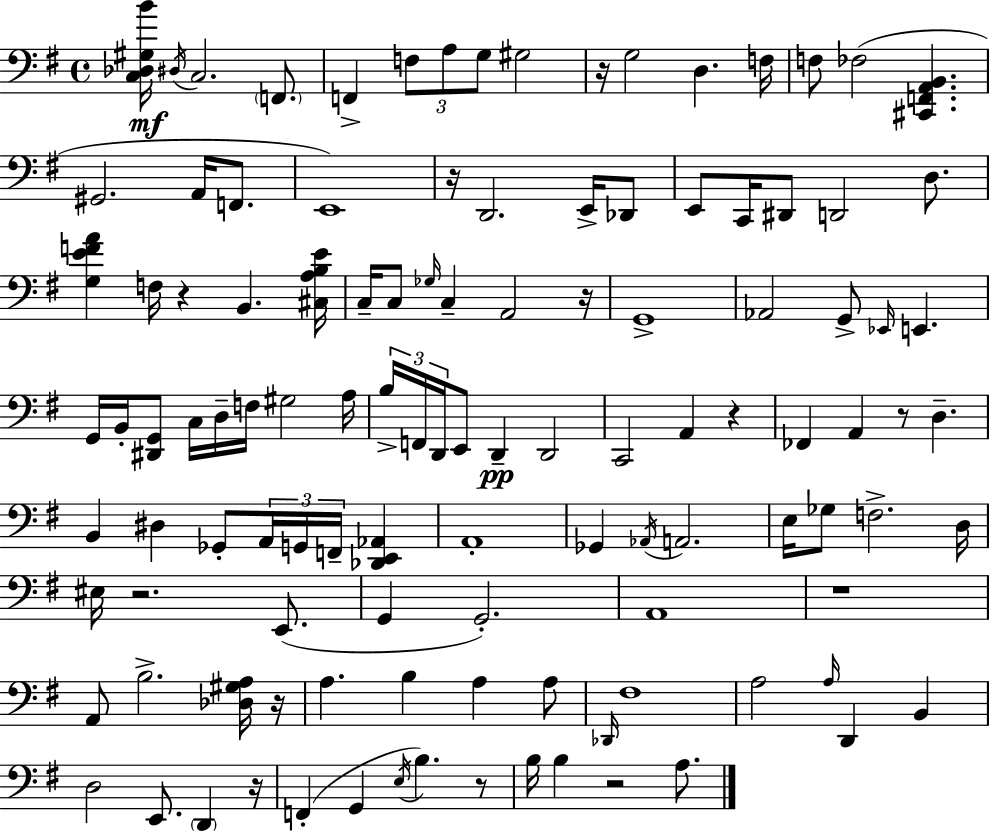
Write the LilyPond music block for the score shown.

{
  \clef bass
  \time 4/4
  \defaultTimeSignature
  \key g \major
  <c des gis b'>16\mf \acciaccatura { dis16 } c2. \parenthesize f,8. | f,4-> \tuplet 3/2 { f8 a8 g8 } gis2 | r16 g2 d4. f16 | f8 fes2( <cis, f, a, b,>4. | \break gis,2. a,16 f,8. | e,1) | r16 d,2. e,16-> des,8 | e,8 c,16 dis,8 d,2 d8. | \break <g e' f' a'>4 f16 r4 b,4. <cis a b e'>16 | c16-- c8 \grace { ges16 } c4-- a,2 r16 | g,1-> | aes,2 g,8-> \grace { ees,16 } e,4. | \break g,16 b,16-. <dis, g,>8 c16 d16-- f16 gis2 a16 | \tuplet 3/2 { b16-> f,16 d,16 } e,8 d,4--\pp d,2 | c,2 a,4 r4 | fes,4 a,4 r8 d4.-- | \break b,4 dis4 ges,8-. \tuplet 3/2 { a,16 g,16 f,16-- } <des, e, aes,>4 | a,1-. | ges,4 \acciaccatura { aes,16 } a,2. | e16 ges8 f2.-> d16 | \break eis16 r2. e,8.( | g,4 g,2.-.) | a,1 | r1 | \break a,8 b2.-> <des gis a>16 r16 | a4. b4 a4 a8 | \grace { des,16 } fis1 | a2 \grace { a16 } d,4 b,4 | \break d2 e,8. \parenthesize d,4 r16 | f,4-.( g,4 \acciaccatura { e16 } b4.) r8 | b16 b4 r2 a8. | \bar "|."
}